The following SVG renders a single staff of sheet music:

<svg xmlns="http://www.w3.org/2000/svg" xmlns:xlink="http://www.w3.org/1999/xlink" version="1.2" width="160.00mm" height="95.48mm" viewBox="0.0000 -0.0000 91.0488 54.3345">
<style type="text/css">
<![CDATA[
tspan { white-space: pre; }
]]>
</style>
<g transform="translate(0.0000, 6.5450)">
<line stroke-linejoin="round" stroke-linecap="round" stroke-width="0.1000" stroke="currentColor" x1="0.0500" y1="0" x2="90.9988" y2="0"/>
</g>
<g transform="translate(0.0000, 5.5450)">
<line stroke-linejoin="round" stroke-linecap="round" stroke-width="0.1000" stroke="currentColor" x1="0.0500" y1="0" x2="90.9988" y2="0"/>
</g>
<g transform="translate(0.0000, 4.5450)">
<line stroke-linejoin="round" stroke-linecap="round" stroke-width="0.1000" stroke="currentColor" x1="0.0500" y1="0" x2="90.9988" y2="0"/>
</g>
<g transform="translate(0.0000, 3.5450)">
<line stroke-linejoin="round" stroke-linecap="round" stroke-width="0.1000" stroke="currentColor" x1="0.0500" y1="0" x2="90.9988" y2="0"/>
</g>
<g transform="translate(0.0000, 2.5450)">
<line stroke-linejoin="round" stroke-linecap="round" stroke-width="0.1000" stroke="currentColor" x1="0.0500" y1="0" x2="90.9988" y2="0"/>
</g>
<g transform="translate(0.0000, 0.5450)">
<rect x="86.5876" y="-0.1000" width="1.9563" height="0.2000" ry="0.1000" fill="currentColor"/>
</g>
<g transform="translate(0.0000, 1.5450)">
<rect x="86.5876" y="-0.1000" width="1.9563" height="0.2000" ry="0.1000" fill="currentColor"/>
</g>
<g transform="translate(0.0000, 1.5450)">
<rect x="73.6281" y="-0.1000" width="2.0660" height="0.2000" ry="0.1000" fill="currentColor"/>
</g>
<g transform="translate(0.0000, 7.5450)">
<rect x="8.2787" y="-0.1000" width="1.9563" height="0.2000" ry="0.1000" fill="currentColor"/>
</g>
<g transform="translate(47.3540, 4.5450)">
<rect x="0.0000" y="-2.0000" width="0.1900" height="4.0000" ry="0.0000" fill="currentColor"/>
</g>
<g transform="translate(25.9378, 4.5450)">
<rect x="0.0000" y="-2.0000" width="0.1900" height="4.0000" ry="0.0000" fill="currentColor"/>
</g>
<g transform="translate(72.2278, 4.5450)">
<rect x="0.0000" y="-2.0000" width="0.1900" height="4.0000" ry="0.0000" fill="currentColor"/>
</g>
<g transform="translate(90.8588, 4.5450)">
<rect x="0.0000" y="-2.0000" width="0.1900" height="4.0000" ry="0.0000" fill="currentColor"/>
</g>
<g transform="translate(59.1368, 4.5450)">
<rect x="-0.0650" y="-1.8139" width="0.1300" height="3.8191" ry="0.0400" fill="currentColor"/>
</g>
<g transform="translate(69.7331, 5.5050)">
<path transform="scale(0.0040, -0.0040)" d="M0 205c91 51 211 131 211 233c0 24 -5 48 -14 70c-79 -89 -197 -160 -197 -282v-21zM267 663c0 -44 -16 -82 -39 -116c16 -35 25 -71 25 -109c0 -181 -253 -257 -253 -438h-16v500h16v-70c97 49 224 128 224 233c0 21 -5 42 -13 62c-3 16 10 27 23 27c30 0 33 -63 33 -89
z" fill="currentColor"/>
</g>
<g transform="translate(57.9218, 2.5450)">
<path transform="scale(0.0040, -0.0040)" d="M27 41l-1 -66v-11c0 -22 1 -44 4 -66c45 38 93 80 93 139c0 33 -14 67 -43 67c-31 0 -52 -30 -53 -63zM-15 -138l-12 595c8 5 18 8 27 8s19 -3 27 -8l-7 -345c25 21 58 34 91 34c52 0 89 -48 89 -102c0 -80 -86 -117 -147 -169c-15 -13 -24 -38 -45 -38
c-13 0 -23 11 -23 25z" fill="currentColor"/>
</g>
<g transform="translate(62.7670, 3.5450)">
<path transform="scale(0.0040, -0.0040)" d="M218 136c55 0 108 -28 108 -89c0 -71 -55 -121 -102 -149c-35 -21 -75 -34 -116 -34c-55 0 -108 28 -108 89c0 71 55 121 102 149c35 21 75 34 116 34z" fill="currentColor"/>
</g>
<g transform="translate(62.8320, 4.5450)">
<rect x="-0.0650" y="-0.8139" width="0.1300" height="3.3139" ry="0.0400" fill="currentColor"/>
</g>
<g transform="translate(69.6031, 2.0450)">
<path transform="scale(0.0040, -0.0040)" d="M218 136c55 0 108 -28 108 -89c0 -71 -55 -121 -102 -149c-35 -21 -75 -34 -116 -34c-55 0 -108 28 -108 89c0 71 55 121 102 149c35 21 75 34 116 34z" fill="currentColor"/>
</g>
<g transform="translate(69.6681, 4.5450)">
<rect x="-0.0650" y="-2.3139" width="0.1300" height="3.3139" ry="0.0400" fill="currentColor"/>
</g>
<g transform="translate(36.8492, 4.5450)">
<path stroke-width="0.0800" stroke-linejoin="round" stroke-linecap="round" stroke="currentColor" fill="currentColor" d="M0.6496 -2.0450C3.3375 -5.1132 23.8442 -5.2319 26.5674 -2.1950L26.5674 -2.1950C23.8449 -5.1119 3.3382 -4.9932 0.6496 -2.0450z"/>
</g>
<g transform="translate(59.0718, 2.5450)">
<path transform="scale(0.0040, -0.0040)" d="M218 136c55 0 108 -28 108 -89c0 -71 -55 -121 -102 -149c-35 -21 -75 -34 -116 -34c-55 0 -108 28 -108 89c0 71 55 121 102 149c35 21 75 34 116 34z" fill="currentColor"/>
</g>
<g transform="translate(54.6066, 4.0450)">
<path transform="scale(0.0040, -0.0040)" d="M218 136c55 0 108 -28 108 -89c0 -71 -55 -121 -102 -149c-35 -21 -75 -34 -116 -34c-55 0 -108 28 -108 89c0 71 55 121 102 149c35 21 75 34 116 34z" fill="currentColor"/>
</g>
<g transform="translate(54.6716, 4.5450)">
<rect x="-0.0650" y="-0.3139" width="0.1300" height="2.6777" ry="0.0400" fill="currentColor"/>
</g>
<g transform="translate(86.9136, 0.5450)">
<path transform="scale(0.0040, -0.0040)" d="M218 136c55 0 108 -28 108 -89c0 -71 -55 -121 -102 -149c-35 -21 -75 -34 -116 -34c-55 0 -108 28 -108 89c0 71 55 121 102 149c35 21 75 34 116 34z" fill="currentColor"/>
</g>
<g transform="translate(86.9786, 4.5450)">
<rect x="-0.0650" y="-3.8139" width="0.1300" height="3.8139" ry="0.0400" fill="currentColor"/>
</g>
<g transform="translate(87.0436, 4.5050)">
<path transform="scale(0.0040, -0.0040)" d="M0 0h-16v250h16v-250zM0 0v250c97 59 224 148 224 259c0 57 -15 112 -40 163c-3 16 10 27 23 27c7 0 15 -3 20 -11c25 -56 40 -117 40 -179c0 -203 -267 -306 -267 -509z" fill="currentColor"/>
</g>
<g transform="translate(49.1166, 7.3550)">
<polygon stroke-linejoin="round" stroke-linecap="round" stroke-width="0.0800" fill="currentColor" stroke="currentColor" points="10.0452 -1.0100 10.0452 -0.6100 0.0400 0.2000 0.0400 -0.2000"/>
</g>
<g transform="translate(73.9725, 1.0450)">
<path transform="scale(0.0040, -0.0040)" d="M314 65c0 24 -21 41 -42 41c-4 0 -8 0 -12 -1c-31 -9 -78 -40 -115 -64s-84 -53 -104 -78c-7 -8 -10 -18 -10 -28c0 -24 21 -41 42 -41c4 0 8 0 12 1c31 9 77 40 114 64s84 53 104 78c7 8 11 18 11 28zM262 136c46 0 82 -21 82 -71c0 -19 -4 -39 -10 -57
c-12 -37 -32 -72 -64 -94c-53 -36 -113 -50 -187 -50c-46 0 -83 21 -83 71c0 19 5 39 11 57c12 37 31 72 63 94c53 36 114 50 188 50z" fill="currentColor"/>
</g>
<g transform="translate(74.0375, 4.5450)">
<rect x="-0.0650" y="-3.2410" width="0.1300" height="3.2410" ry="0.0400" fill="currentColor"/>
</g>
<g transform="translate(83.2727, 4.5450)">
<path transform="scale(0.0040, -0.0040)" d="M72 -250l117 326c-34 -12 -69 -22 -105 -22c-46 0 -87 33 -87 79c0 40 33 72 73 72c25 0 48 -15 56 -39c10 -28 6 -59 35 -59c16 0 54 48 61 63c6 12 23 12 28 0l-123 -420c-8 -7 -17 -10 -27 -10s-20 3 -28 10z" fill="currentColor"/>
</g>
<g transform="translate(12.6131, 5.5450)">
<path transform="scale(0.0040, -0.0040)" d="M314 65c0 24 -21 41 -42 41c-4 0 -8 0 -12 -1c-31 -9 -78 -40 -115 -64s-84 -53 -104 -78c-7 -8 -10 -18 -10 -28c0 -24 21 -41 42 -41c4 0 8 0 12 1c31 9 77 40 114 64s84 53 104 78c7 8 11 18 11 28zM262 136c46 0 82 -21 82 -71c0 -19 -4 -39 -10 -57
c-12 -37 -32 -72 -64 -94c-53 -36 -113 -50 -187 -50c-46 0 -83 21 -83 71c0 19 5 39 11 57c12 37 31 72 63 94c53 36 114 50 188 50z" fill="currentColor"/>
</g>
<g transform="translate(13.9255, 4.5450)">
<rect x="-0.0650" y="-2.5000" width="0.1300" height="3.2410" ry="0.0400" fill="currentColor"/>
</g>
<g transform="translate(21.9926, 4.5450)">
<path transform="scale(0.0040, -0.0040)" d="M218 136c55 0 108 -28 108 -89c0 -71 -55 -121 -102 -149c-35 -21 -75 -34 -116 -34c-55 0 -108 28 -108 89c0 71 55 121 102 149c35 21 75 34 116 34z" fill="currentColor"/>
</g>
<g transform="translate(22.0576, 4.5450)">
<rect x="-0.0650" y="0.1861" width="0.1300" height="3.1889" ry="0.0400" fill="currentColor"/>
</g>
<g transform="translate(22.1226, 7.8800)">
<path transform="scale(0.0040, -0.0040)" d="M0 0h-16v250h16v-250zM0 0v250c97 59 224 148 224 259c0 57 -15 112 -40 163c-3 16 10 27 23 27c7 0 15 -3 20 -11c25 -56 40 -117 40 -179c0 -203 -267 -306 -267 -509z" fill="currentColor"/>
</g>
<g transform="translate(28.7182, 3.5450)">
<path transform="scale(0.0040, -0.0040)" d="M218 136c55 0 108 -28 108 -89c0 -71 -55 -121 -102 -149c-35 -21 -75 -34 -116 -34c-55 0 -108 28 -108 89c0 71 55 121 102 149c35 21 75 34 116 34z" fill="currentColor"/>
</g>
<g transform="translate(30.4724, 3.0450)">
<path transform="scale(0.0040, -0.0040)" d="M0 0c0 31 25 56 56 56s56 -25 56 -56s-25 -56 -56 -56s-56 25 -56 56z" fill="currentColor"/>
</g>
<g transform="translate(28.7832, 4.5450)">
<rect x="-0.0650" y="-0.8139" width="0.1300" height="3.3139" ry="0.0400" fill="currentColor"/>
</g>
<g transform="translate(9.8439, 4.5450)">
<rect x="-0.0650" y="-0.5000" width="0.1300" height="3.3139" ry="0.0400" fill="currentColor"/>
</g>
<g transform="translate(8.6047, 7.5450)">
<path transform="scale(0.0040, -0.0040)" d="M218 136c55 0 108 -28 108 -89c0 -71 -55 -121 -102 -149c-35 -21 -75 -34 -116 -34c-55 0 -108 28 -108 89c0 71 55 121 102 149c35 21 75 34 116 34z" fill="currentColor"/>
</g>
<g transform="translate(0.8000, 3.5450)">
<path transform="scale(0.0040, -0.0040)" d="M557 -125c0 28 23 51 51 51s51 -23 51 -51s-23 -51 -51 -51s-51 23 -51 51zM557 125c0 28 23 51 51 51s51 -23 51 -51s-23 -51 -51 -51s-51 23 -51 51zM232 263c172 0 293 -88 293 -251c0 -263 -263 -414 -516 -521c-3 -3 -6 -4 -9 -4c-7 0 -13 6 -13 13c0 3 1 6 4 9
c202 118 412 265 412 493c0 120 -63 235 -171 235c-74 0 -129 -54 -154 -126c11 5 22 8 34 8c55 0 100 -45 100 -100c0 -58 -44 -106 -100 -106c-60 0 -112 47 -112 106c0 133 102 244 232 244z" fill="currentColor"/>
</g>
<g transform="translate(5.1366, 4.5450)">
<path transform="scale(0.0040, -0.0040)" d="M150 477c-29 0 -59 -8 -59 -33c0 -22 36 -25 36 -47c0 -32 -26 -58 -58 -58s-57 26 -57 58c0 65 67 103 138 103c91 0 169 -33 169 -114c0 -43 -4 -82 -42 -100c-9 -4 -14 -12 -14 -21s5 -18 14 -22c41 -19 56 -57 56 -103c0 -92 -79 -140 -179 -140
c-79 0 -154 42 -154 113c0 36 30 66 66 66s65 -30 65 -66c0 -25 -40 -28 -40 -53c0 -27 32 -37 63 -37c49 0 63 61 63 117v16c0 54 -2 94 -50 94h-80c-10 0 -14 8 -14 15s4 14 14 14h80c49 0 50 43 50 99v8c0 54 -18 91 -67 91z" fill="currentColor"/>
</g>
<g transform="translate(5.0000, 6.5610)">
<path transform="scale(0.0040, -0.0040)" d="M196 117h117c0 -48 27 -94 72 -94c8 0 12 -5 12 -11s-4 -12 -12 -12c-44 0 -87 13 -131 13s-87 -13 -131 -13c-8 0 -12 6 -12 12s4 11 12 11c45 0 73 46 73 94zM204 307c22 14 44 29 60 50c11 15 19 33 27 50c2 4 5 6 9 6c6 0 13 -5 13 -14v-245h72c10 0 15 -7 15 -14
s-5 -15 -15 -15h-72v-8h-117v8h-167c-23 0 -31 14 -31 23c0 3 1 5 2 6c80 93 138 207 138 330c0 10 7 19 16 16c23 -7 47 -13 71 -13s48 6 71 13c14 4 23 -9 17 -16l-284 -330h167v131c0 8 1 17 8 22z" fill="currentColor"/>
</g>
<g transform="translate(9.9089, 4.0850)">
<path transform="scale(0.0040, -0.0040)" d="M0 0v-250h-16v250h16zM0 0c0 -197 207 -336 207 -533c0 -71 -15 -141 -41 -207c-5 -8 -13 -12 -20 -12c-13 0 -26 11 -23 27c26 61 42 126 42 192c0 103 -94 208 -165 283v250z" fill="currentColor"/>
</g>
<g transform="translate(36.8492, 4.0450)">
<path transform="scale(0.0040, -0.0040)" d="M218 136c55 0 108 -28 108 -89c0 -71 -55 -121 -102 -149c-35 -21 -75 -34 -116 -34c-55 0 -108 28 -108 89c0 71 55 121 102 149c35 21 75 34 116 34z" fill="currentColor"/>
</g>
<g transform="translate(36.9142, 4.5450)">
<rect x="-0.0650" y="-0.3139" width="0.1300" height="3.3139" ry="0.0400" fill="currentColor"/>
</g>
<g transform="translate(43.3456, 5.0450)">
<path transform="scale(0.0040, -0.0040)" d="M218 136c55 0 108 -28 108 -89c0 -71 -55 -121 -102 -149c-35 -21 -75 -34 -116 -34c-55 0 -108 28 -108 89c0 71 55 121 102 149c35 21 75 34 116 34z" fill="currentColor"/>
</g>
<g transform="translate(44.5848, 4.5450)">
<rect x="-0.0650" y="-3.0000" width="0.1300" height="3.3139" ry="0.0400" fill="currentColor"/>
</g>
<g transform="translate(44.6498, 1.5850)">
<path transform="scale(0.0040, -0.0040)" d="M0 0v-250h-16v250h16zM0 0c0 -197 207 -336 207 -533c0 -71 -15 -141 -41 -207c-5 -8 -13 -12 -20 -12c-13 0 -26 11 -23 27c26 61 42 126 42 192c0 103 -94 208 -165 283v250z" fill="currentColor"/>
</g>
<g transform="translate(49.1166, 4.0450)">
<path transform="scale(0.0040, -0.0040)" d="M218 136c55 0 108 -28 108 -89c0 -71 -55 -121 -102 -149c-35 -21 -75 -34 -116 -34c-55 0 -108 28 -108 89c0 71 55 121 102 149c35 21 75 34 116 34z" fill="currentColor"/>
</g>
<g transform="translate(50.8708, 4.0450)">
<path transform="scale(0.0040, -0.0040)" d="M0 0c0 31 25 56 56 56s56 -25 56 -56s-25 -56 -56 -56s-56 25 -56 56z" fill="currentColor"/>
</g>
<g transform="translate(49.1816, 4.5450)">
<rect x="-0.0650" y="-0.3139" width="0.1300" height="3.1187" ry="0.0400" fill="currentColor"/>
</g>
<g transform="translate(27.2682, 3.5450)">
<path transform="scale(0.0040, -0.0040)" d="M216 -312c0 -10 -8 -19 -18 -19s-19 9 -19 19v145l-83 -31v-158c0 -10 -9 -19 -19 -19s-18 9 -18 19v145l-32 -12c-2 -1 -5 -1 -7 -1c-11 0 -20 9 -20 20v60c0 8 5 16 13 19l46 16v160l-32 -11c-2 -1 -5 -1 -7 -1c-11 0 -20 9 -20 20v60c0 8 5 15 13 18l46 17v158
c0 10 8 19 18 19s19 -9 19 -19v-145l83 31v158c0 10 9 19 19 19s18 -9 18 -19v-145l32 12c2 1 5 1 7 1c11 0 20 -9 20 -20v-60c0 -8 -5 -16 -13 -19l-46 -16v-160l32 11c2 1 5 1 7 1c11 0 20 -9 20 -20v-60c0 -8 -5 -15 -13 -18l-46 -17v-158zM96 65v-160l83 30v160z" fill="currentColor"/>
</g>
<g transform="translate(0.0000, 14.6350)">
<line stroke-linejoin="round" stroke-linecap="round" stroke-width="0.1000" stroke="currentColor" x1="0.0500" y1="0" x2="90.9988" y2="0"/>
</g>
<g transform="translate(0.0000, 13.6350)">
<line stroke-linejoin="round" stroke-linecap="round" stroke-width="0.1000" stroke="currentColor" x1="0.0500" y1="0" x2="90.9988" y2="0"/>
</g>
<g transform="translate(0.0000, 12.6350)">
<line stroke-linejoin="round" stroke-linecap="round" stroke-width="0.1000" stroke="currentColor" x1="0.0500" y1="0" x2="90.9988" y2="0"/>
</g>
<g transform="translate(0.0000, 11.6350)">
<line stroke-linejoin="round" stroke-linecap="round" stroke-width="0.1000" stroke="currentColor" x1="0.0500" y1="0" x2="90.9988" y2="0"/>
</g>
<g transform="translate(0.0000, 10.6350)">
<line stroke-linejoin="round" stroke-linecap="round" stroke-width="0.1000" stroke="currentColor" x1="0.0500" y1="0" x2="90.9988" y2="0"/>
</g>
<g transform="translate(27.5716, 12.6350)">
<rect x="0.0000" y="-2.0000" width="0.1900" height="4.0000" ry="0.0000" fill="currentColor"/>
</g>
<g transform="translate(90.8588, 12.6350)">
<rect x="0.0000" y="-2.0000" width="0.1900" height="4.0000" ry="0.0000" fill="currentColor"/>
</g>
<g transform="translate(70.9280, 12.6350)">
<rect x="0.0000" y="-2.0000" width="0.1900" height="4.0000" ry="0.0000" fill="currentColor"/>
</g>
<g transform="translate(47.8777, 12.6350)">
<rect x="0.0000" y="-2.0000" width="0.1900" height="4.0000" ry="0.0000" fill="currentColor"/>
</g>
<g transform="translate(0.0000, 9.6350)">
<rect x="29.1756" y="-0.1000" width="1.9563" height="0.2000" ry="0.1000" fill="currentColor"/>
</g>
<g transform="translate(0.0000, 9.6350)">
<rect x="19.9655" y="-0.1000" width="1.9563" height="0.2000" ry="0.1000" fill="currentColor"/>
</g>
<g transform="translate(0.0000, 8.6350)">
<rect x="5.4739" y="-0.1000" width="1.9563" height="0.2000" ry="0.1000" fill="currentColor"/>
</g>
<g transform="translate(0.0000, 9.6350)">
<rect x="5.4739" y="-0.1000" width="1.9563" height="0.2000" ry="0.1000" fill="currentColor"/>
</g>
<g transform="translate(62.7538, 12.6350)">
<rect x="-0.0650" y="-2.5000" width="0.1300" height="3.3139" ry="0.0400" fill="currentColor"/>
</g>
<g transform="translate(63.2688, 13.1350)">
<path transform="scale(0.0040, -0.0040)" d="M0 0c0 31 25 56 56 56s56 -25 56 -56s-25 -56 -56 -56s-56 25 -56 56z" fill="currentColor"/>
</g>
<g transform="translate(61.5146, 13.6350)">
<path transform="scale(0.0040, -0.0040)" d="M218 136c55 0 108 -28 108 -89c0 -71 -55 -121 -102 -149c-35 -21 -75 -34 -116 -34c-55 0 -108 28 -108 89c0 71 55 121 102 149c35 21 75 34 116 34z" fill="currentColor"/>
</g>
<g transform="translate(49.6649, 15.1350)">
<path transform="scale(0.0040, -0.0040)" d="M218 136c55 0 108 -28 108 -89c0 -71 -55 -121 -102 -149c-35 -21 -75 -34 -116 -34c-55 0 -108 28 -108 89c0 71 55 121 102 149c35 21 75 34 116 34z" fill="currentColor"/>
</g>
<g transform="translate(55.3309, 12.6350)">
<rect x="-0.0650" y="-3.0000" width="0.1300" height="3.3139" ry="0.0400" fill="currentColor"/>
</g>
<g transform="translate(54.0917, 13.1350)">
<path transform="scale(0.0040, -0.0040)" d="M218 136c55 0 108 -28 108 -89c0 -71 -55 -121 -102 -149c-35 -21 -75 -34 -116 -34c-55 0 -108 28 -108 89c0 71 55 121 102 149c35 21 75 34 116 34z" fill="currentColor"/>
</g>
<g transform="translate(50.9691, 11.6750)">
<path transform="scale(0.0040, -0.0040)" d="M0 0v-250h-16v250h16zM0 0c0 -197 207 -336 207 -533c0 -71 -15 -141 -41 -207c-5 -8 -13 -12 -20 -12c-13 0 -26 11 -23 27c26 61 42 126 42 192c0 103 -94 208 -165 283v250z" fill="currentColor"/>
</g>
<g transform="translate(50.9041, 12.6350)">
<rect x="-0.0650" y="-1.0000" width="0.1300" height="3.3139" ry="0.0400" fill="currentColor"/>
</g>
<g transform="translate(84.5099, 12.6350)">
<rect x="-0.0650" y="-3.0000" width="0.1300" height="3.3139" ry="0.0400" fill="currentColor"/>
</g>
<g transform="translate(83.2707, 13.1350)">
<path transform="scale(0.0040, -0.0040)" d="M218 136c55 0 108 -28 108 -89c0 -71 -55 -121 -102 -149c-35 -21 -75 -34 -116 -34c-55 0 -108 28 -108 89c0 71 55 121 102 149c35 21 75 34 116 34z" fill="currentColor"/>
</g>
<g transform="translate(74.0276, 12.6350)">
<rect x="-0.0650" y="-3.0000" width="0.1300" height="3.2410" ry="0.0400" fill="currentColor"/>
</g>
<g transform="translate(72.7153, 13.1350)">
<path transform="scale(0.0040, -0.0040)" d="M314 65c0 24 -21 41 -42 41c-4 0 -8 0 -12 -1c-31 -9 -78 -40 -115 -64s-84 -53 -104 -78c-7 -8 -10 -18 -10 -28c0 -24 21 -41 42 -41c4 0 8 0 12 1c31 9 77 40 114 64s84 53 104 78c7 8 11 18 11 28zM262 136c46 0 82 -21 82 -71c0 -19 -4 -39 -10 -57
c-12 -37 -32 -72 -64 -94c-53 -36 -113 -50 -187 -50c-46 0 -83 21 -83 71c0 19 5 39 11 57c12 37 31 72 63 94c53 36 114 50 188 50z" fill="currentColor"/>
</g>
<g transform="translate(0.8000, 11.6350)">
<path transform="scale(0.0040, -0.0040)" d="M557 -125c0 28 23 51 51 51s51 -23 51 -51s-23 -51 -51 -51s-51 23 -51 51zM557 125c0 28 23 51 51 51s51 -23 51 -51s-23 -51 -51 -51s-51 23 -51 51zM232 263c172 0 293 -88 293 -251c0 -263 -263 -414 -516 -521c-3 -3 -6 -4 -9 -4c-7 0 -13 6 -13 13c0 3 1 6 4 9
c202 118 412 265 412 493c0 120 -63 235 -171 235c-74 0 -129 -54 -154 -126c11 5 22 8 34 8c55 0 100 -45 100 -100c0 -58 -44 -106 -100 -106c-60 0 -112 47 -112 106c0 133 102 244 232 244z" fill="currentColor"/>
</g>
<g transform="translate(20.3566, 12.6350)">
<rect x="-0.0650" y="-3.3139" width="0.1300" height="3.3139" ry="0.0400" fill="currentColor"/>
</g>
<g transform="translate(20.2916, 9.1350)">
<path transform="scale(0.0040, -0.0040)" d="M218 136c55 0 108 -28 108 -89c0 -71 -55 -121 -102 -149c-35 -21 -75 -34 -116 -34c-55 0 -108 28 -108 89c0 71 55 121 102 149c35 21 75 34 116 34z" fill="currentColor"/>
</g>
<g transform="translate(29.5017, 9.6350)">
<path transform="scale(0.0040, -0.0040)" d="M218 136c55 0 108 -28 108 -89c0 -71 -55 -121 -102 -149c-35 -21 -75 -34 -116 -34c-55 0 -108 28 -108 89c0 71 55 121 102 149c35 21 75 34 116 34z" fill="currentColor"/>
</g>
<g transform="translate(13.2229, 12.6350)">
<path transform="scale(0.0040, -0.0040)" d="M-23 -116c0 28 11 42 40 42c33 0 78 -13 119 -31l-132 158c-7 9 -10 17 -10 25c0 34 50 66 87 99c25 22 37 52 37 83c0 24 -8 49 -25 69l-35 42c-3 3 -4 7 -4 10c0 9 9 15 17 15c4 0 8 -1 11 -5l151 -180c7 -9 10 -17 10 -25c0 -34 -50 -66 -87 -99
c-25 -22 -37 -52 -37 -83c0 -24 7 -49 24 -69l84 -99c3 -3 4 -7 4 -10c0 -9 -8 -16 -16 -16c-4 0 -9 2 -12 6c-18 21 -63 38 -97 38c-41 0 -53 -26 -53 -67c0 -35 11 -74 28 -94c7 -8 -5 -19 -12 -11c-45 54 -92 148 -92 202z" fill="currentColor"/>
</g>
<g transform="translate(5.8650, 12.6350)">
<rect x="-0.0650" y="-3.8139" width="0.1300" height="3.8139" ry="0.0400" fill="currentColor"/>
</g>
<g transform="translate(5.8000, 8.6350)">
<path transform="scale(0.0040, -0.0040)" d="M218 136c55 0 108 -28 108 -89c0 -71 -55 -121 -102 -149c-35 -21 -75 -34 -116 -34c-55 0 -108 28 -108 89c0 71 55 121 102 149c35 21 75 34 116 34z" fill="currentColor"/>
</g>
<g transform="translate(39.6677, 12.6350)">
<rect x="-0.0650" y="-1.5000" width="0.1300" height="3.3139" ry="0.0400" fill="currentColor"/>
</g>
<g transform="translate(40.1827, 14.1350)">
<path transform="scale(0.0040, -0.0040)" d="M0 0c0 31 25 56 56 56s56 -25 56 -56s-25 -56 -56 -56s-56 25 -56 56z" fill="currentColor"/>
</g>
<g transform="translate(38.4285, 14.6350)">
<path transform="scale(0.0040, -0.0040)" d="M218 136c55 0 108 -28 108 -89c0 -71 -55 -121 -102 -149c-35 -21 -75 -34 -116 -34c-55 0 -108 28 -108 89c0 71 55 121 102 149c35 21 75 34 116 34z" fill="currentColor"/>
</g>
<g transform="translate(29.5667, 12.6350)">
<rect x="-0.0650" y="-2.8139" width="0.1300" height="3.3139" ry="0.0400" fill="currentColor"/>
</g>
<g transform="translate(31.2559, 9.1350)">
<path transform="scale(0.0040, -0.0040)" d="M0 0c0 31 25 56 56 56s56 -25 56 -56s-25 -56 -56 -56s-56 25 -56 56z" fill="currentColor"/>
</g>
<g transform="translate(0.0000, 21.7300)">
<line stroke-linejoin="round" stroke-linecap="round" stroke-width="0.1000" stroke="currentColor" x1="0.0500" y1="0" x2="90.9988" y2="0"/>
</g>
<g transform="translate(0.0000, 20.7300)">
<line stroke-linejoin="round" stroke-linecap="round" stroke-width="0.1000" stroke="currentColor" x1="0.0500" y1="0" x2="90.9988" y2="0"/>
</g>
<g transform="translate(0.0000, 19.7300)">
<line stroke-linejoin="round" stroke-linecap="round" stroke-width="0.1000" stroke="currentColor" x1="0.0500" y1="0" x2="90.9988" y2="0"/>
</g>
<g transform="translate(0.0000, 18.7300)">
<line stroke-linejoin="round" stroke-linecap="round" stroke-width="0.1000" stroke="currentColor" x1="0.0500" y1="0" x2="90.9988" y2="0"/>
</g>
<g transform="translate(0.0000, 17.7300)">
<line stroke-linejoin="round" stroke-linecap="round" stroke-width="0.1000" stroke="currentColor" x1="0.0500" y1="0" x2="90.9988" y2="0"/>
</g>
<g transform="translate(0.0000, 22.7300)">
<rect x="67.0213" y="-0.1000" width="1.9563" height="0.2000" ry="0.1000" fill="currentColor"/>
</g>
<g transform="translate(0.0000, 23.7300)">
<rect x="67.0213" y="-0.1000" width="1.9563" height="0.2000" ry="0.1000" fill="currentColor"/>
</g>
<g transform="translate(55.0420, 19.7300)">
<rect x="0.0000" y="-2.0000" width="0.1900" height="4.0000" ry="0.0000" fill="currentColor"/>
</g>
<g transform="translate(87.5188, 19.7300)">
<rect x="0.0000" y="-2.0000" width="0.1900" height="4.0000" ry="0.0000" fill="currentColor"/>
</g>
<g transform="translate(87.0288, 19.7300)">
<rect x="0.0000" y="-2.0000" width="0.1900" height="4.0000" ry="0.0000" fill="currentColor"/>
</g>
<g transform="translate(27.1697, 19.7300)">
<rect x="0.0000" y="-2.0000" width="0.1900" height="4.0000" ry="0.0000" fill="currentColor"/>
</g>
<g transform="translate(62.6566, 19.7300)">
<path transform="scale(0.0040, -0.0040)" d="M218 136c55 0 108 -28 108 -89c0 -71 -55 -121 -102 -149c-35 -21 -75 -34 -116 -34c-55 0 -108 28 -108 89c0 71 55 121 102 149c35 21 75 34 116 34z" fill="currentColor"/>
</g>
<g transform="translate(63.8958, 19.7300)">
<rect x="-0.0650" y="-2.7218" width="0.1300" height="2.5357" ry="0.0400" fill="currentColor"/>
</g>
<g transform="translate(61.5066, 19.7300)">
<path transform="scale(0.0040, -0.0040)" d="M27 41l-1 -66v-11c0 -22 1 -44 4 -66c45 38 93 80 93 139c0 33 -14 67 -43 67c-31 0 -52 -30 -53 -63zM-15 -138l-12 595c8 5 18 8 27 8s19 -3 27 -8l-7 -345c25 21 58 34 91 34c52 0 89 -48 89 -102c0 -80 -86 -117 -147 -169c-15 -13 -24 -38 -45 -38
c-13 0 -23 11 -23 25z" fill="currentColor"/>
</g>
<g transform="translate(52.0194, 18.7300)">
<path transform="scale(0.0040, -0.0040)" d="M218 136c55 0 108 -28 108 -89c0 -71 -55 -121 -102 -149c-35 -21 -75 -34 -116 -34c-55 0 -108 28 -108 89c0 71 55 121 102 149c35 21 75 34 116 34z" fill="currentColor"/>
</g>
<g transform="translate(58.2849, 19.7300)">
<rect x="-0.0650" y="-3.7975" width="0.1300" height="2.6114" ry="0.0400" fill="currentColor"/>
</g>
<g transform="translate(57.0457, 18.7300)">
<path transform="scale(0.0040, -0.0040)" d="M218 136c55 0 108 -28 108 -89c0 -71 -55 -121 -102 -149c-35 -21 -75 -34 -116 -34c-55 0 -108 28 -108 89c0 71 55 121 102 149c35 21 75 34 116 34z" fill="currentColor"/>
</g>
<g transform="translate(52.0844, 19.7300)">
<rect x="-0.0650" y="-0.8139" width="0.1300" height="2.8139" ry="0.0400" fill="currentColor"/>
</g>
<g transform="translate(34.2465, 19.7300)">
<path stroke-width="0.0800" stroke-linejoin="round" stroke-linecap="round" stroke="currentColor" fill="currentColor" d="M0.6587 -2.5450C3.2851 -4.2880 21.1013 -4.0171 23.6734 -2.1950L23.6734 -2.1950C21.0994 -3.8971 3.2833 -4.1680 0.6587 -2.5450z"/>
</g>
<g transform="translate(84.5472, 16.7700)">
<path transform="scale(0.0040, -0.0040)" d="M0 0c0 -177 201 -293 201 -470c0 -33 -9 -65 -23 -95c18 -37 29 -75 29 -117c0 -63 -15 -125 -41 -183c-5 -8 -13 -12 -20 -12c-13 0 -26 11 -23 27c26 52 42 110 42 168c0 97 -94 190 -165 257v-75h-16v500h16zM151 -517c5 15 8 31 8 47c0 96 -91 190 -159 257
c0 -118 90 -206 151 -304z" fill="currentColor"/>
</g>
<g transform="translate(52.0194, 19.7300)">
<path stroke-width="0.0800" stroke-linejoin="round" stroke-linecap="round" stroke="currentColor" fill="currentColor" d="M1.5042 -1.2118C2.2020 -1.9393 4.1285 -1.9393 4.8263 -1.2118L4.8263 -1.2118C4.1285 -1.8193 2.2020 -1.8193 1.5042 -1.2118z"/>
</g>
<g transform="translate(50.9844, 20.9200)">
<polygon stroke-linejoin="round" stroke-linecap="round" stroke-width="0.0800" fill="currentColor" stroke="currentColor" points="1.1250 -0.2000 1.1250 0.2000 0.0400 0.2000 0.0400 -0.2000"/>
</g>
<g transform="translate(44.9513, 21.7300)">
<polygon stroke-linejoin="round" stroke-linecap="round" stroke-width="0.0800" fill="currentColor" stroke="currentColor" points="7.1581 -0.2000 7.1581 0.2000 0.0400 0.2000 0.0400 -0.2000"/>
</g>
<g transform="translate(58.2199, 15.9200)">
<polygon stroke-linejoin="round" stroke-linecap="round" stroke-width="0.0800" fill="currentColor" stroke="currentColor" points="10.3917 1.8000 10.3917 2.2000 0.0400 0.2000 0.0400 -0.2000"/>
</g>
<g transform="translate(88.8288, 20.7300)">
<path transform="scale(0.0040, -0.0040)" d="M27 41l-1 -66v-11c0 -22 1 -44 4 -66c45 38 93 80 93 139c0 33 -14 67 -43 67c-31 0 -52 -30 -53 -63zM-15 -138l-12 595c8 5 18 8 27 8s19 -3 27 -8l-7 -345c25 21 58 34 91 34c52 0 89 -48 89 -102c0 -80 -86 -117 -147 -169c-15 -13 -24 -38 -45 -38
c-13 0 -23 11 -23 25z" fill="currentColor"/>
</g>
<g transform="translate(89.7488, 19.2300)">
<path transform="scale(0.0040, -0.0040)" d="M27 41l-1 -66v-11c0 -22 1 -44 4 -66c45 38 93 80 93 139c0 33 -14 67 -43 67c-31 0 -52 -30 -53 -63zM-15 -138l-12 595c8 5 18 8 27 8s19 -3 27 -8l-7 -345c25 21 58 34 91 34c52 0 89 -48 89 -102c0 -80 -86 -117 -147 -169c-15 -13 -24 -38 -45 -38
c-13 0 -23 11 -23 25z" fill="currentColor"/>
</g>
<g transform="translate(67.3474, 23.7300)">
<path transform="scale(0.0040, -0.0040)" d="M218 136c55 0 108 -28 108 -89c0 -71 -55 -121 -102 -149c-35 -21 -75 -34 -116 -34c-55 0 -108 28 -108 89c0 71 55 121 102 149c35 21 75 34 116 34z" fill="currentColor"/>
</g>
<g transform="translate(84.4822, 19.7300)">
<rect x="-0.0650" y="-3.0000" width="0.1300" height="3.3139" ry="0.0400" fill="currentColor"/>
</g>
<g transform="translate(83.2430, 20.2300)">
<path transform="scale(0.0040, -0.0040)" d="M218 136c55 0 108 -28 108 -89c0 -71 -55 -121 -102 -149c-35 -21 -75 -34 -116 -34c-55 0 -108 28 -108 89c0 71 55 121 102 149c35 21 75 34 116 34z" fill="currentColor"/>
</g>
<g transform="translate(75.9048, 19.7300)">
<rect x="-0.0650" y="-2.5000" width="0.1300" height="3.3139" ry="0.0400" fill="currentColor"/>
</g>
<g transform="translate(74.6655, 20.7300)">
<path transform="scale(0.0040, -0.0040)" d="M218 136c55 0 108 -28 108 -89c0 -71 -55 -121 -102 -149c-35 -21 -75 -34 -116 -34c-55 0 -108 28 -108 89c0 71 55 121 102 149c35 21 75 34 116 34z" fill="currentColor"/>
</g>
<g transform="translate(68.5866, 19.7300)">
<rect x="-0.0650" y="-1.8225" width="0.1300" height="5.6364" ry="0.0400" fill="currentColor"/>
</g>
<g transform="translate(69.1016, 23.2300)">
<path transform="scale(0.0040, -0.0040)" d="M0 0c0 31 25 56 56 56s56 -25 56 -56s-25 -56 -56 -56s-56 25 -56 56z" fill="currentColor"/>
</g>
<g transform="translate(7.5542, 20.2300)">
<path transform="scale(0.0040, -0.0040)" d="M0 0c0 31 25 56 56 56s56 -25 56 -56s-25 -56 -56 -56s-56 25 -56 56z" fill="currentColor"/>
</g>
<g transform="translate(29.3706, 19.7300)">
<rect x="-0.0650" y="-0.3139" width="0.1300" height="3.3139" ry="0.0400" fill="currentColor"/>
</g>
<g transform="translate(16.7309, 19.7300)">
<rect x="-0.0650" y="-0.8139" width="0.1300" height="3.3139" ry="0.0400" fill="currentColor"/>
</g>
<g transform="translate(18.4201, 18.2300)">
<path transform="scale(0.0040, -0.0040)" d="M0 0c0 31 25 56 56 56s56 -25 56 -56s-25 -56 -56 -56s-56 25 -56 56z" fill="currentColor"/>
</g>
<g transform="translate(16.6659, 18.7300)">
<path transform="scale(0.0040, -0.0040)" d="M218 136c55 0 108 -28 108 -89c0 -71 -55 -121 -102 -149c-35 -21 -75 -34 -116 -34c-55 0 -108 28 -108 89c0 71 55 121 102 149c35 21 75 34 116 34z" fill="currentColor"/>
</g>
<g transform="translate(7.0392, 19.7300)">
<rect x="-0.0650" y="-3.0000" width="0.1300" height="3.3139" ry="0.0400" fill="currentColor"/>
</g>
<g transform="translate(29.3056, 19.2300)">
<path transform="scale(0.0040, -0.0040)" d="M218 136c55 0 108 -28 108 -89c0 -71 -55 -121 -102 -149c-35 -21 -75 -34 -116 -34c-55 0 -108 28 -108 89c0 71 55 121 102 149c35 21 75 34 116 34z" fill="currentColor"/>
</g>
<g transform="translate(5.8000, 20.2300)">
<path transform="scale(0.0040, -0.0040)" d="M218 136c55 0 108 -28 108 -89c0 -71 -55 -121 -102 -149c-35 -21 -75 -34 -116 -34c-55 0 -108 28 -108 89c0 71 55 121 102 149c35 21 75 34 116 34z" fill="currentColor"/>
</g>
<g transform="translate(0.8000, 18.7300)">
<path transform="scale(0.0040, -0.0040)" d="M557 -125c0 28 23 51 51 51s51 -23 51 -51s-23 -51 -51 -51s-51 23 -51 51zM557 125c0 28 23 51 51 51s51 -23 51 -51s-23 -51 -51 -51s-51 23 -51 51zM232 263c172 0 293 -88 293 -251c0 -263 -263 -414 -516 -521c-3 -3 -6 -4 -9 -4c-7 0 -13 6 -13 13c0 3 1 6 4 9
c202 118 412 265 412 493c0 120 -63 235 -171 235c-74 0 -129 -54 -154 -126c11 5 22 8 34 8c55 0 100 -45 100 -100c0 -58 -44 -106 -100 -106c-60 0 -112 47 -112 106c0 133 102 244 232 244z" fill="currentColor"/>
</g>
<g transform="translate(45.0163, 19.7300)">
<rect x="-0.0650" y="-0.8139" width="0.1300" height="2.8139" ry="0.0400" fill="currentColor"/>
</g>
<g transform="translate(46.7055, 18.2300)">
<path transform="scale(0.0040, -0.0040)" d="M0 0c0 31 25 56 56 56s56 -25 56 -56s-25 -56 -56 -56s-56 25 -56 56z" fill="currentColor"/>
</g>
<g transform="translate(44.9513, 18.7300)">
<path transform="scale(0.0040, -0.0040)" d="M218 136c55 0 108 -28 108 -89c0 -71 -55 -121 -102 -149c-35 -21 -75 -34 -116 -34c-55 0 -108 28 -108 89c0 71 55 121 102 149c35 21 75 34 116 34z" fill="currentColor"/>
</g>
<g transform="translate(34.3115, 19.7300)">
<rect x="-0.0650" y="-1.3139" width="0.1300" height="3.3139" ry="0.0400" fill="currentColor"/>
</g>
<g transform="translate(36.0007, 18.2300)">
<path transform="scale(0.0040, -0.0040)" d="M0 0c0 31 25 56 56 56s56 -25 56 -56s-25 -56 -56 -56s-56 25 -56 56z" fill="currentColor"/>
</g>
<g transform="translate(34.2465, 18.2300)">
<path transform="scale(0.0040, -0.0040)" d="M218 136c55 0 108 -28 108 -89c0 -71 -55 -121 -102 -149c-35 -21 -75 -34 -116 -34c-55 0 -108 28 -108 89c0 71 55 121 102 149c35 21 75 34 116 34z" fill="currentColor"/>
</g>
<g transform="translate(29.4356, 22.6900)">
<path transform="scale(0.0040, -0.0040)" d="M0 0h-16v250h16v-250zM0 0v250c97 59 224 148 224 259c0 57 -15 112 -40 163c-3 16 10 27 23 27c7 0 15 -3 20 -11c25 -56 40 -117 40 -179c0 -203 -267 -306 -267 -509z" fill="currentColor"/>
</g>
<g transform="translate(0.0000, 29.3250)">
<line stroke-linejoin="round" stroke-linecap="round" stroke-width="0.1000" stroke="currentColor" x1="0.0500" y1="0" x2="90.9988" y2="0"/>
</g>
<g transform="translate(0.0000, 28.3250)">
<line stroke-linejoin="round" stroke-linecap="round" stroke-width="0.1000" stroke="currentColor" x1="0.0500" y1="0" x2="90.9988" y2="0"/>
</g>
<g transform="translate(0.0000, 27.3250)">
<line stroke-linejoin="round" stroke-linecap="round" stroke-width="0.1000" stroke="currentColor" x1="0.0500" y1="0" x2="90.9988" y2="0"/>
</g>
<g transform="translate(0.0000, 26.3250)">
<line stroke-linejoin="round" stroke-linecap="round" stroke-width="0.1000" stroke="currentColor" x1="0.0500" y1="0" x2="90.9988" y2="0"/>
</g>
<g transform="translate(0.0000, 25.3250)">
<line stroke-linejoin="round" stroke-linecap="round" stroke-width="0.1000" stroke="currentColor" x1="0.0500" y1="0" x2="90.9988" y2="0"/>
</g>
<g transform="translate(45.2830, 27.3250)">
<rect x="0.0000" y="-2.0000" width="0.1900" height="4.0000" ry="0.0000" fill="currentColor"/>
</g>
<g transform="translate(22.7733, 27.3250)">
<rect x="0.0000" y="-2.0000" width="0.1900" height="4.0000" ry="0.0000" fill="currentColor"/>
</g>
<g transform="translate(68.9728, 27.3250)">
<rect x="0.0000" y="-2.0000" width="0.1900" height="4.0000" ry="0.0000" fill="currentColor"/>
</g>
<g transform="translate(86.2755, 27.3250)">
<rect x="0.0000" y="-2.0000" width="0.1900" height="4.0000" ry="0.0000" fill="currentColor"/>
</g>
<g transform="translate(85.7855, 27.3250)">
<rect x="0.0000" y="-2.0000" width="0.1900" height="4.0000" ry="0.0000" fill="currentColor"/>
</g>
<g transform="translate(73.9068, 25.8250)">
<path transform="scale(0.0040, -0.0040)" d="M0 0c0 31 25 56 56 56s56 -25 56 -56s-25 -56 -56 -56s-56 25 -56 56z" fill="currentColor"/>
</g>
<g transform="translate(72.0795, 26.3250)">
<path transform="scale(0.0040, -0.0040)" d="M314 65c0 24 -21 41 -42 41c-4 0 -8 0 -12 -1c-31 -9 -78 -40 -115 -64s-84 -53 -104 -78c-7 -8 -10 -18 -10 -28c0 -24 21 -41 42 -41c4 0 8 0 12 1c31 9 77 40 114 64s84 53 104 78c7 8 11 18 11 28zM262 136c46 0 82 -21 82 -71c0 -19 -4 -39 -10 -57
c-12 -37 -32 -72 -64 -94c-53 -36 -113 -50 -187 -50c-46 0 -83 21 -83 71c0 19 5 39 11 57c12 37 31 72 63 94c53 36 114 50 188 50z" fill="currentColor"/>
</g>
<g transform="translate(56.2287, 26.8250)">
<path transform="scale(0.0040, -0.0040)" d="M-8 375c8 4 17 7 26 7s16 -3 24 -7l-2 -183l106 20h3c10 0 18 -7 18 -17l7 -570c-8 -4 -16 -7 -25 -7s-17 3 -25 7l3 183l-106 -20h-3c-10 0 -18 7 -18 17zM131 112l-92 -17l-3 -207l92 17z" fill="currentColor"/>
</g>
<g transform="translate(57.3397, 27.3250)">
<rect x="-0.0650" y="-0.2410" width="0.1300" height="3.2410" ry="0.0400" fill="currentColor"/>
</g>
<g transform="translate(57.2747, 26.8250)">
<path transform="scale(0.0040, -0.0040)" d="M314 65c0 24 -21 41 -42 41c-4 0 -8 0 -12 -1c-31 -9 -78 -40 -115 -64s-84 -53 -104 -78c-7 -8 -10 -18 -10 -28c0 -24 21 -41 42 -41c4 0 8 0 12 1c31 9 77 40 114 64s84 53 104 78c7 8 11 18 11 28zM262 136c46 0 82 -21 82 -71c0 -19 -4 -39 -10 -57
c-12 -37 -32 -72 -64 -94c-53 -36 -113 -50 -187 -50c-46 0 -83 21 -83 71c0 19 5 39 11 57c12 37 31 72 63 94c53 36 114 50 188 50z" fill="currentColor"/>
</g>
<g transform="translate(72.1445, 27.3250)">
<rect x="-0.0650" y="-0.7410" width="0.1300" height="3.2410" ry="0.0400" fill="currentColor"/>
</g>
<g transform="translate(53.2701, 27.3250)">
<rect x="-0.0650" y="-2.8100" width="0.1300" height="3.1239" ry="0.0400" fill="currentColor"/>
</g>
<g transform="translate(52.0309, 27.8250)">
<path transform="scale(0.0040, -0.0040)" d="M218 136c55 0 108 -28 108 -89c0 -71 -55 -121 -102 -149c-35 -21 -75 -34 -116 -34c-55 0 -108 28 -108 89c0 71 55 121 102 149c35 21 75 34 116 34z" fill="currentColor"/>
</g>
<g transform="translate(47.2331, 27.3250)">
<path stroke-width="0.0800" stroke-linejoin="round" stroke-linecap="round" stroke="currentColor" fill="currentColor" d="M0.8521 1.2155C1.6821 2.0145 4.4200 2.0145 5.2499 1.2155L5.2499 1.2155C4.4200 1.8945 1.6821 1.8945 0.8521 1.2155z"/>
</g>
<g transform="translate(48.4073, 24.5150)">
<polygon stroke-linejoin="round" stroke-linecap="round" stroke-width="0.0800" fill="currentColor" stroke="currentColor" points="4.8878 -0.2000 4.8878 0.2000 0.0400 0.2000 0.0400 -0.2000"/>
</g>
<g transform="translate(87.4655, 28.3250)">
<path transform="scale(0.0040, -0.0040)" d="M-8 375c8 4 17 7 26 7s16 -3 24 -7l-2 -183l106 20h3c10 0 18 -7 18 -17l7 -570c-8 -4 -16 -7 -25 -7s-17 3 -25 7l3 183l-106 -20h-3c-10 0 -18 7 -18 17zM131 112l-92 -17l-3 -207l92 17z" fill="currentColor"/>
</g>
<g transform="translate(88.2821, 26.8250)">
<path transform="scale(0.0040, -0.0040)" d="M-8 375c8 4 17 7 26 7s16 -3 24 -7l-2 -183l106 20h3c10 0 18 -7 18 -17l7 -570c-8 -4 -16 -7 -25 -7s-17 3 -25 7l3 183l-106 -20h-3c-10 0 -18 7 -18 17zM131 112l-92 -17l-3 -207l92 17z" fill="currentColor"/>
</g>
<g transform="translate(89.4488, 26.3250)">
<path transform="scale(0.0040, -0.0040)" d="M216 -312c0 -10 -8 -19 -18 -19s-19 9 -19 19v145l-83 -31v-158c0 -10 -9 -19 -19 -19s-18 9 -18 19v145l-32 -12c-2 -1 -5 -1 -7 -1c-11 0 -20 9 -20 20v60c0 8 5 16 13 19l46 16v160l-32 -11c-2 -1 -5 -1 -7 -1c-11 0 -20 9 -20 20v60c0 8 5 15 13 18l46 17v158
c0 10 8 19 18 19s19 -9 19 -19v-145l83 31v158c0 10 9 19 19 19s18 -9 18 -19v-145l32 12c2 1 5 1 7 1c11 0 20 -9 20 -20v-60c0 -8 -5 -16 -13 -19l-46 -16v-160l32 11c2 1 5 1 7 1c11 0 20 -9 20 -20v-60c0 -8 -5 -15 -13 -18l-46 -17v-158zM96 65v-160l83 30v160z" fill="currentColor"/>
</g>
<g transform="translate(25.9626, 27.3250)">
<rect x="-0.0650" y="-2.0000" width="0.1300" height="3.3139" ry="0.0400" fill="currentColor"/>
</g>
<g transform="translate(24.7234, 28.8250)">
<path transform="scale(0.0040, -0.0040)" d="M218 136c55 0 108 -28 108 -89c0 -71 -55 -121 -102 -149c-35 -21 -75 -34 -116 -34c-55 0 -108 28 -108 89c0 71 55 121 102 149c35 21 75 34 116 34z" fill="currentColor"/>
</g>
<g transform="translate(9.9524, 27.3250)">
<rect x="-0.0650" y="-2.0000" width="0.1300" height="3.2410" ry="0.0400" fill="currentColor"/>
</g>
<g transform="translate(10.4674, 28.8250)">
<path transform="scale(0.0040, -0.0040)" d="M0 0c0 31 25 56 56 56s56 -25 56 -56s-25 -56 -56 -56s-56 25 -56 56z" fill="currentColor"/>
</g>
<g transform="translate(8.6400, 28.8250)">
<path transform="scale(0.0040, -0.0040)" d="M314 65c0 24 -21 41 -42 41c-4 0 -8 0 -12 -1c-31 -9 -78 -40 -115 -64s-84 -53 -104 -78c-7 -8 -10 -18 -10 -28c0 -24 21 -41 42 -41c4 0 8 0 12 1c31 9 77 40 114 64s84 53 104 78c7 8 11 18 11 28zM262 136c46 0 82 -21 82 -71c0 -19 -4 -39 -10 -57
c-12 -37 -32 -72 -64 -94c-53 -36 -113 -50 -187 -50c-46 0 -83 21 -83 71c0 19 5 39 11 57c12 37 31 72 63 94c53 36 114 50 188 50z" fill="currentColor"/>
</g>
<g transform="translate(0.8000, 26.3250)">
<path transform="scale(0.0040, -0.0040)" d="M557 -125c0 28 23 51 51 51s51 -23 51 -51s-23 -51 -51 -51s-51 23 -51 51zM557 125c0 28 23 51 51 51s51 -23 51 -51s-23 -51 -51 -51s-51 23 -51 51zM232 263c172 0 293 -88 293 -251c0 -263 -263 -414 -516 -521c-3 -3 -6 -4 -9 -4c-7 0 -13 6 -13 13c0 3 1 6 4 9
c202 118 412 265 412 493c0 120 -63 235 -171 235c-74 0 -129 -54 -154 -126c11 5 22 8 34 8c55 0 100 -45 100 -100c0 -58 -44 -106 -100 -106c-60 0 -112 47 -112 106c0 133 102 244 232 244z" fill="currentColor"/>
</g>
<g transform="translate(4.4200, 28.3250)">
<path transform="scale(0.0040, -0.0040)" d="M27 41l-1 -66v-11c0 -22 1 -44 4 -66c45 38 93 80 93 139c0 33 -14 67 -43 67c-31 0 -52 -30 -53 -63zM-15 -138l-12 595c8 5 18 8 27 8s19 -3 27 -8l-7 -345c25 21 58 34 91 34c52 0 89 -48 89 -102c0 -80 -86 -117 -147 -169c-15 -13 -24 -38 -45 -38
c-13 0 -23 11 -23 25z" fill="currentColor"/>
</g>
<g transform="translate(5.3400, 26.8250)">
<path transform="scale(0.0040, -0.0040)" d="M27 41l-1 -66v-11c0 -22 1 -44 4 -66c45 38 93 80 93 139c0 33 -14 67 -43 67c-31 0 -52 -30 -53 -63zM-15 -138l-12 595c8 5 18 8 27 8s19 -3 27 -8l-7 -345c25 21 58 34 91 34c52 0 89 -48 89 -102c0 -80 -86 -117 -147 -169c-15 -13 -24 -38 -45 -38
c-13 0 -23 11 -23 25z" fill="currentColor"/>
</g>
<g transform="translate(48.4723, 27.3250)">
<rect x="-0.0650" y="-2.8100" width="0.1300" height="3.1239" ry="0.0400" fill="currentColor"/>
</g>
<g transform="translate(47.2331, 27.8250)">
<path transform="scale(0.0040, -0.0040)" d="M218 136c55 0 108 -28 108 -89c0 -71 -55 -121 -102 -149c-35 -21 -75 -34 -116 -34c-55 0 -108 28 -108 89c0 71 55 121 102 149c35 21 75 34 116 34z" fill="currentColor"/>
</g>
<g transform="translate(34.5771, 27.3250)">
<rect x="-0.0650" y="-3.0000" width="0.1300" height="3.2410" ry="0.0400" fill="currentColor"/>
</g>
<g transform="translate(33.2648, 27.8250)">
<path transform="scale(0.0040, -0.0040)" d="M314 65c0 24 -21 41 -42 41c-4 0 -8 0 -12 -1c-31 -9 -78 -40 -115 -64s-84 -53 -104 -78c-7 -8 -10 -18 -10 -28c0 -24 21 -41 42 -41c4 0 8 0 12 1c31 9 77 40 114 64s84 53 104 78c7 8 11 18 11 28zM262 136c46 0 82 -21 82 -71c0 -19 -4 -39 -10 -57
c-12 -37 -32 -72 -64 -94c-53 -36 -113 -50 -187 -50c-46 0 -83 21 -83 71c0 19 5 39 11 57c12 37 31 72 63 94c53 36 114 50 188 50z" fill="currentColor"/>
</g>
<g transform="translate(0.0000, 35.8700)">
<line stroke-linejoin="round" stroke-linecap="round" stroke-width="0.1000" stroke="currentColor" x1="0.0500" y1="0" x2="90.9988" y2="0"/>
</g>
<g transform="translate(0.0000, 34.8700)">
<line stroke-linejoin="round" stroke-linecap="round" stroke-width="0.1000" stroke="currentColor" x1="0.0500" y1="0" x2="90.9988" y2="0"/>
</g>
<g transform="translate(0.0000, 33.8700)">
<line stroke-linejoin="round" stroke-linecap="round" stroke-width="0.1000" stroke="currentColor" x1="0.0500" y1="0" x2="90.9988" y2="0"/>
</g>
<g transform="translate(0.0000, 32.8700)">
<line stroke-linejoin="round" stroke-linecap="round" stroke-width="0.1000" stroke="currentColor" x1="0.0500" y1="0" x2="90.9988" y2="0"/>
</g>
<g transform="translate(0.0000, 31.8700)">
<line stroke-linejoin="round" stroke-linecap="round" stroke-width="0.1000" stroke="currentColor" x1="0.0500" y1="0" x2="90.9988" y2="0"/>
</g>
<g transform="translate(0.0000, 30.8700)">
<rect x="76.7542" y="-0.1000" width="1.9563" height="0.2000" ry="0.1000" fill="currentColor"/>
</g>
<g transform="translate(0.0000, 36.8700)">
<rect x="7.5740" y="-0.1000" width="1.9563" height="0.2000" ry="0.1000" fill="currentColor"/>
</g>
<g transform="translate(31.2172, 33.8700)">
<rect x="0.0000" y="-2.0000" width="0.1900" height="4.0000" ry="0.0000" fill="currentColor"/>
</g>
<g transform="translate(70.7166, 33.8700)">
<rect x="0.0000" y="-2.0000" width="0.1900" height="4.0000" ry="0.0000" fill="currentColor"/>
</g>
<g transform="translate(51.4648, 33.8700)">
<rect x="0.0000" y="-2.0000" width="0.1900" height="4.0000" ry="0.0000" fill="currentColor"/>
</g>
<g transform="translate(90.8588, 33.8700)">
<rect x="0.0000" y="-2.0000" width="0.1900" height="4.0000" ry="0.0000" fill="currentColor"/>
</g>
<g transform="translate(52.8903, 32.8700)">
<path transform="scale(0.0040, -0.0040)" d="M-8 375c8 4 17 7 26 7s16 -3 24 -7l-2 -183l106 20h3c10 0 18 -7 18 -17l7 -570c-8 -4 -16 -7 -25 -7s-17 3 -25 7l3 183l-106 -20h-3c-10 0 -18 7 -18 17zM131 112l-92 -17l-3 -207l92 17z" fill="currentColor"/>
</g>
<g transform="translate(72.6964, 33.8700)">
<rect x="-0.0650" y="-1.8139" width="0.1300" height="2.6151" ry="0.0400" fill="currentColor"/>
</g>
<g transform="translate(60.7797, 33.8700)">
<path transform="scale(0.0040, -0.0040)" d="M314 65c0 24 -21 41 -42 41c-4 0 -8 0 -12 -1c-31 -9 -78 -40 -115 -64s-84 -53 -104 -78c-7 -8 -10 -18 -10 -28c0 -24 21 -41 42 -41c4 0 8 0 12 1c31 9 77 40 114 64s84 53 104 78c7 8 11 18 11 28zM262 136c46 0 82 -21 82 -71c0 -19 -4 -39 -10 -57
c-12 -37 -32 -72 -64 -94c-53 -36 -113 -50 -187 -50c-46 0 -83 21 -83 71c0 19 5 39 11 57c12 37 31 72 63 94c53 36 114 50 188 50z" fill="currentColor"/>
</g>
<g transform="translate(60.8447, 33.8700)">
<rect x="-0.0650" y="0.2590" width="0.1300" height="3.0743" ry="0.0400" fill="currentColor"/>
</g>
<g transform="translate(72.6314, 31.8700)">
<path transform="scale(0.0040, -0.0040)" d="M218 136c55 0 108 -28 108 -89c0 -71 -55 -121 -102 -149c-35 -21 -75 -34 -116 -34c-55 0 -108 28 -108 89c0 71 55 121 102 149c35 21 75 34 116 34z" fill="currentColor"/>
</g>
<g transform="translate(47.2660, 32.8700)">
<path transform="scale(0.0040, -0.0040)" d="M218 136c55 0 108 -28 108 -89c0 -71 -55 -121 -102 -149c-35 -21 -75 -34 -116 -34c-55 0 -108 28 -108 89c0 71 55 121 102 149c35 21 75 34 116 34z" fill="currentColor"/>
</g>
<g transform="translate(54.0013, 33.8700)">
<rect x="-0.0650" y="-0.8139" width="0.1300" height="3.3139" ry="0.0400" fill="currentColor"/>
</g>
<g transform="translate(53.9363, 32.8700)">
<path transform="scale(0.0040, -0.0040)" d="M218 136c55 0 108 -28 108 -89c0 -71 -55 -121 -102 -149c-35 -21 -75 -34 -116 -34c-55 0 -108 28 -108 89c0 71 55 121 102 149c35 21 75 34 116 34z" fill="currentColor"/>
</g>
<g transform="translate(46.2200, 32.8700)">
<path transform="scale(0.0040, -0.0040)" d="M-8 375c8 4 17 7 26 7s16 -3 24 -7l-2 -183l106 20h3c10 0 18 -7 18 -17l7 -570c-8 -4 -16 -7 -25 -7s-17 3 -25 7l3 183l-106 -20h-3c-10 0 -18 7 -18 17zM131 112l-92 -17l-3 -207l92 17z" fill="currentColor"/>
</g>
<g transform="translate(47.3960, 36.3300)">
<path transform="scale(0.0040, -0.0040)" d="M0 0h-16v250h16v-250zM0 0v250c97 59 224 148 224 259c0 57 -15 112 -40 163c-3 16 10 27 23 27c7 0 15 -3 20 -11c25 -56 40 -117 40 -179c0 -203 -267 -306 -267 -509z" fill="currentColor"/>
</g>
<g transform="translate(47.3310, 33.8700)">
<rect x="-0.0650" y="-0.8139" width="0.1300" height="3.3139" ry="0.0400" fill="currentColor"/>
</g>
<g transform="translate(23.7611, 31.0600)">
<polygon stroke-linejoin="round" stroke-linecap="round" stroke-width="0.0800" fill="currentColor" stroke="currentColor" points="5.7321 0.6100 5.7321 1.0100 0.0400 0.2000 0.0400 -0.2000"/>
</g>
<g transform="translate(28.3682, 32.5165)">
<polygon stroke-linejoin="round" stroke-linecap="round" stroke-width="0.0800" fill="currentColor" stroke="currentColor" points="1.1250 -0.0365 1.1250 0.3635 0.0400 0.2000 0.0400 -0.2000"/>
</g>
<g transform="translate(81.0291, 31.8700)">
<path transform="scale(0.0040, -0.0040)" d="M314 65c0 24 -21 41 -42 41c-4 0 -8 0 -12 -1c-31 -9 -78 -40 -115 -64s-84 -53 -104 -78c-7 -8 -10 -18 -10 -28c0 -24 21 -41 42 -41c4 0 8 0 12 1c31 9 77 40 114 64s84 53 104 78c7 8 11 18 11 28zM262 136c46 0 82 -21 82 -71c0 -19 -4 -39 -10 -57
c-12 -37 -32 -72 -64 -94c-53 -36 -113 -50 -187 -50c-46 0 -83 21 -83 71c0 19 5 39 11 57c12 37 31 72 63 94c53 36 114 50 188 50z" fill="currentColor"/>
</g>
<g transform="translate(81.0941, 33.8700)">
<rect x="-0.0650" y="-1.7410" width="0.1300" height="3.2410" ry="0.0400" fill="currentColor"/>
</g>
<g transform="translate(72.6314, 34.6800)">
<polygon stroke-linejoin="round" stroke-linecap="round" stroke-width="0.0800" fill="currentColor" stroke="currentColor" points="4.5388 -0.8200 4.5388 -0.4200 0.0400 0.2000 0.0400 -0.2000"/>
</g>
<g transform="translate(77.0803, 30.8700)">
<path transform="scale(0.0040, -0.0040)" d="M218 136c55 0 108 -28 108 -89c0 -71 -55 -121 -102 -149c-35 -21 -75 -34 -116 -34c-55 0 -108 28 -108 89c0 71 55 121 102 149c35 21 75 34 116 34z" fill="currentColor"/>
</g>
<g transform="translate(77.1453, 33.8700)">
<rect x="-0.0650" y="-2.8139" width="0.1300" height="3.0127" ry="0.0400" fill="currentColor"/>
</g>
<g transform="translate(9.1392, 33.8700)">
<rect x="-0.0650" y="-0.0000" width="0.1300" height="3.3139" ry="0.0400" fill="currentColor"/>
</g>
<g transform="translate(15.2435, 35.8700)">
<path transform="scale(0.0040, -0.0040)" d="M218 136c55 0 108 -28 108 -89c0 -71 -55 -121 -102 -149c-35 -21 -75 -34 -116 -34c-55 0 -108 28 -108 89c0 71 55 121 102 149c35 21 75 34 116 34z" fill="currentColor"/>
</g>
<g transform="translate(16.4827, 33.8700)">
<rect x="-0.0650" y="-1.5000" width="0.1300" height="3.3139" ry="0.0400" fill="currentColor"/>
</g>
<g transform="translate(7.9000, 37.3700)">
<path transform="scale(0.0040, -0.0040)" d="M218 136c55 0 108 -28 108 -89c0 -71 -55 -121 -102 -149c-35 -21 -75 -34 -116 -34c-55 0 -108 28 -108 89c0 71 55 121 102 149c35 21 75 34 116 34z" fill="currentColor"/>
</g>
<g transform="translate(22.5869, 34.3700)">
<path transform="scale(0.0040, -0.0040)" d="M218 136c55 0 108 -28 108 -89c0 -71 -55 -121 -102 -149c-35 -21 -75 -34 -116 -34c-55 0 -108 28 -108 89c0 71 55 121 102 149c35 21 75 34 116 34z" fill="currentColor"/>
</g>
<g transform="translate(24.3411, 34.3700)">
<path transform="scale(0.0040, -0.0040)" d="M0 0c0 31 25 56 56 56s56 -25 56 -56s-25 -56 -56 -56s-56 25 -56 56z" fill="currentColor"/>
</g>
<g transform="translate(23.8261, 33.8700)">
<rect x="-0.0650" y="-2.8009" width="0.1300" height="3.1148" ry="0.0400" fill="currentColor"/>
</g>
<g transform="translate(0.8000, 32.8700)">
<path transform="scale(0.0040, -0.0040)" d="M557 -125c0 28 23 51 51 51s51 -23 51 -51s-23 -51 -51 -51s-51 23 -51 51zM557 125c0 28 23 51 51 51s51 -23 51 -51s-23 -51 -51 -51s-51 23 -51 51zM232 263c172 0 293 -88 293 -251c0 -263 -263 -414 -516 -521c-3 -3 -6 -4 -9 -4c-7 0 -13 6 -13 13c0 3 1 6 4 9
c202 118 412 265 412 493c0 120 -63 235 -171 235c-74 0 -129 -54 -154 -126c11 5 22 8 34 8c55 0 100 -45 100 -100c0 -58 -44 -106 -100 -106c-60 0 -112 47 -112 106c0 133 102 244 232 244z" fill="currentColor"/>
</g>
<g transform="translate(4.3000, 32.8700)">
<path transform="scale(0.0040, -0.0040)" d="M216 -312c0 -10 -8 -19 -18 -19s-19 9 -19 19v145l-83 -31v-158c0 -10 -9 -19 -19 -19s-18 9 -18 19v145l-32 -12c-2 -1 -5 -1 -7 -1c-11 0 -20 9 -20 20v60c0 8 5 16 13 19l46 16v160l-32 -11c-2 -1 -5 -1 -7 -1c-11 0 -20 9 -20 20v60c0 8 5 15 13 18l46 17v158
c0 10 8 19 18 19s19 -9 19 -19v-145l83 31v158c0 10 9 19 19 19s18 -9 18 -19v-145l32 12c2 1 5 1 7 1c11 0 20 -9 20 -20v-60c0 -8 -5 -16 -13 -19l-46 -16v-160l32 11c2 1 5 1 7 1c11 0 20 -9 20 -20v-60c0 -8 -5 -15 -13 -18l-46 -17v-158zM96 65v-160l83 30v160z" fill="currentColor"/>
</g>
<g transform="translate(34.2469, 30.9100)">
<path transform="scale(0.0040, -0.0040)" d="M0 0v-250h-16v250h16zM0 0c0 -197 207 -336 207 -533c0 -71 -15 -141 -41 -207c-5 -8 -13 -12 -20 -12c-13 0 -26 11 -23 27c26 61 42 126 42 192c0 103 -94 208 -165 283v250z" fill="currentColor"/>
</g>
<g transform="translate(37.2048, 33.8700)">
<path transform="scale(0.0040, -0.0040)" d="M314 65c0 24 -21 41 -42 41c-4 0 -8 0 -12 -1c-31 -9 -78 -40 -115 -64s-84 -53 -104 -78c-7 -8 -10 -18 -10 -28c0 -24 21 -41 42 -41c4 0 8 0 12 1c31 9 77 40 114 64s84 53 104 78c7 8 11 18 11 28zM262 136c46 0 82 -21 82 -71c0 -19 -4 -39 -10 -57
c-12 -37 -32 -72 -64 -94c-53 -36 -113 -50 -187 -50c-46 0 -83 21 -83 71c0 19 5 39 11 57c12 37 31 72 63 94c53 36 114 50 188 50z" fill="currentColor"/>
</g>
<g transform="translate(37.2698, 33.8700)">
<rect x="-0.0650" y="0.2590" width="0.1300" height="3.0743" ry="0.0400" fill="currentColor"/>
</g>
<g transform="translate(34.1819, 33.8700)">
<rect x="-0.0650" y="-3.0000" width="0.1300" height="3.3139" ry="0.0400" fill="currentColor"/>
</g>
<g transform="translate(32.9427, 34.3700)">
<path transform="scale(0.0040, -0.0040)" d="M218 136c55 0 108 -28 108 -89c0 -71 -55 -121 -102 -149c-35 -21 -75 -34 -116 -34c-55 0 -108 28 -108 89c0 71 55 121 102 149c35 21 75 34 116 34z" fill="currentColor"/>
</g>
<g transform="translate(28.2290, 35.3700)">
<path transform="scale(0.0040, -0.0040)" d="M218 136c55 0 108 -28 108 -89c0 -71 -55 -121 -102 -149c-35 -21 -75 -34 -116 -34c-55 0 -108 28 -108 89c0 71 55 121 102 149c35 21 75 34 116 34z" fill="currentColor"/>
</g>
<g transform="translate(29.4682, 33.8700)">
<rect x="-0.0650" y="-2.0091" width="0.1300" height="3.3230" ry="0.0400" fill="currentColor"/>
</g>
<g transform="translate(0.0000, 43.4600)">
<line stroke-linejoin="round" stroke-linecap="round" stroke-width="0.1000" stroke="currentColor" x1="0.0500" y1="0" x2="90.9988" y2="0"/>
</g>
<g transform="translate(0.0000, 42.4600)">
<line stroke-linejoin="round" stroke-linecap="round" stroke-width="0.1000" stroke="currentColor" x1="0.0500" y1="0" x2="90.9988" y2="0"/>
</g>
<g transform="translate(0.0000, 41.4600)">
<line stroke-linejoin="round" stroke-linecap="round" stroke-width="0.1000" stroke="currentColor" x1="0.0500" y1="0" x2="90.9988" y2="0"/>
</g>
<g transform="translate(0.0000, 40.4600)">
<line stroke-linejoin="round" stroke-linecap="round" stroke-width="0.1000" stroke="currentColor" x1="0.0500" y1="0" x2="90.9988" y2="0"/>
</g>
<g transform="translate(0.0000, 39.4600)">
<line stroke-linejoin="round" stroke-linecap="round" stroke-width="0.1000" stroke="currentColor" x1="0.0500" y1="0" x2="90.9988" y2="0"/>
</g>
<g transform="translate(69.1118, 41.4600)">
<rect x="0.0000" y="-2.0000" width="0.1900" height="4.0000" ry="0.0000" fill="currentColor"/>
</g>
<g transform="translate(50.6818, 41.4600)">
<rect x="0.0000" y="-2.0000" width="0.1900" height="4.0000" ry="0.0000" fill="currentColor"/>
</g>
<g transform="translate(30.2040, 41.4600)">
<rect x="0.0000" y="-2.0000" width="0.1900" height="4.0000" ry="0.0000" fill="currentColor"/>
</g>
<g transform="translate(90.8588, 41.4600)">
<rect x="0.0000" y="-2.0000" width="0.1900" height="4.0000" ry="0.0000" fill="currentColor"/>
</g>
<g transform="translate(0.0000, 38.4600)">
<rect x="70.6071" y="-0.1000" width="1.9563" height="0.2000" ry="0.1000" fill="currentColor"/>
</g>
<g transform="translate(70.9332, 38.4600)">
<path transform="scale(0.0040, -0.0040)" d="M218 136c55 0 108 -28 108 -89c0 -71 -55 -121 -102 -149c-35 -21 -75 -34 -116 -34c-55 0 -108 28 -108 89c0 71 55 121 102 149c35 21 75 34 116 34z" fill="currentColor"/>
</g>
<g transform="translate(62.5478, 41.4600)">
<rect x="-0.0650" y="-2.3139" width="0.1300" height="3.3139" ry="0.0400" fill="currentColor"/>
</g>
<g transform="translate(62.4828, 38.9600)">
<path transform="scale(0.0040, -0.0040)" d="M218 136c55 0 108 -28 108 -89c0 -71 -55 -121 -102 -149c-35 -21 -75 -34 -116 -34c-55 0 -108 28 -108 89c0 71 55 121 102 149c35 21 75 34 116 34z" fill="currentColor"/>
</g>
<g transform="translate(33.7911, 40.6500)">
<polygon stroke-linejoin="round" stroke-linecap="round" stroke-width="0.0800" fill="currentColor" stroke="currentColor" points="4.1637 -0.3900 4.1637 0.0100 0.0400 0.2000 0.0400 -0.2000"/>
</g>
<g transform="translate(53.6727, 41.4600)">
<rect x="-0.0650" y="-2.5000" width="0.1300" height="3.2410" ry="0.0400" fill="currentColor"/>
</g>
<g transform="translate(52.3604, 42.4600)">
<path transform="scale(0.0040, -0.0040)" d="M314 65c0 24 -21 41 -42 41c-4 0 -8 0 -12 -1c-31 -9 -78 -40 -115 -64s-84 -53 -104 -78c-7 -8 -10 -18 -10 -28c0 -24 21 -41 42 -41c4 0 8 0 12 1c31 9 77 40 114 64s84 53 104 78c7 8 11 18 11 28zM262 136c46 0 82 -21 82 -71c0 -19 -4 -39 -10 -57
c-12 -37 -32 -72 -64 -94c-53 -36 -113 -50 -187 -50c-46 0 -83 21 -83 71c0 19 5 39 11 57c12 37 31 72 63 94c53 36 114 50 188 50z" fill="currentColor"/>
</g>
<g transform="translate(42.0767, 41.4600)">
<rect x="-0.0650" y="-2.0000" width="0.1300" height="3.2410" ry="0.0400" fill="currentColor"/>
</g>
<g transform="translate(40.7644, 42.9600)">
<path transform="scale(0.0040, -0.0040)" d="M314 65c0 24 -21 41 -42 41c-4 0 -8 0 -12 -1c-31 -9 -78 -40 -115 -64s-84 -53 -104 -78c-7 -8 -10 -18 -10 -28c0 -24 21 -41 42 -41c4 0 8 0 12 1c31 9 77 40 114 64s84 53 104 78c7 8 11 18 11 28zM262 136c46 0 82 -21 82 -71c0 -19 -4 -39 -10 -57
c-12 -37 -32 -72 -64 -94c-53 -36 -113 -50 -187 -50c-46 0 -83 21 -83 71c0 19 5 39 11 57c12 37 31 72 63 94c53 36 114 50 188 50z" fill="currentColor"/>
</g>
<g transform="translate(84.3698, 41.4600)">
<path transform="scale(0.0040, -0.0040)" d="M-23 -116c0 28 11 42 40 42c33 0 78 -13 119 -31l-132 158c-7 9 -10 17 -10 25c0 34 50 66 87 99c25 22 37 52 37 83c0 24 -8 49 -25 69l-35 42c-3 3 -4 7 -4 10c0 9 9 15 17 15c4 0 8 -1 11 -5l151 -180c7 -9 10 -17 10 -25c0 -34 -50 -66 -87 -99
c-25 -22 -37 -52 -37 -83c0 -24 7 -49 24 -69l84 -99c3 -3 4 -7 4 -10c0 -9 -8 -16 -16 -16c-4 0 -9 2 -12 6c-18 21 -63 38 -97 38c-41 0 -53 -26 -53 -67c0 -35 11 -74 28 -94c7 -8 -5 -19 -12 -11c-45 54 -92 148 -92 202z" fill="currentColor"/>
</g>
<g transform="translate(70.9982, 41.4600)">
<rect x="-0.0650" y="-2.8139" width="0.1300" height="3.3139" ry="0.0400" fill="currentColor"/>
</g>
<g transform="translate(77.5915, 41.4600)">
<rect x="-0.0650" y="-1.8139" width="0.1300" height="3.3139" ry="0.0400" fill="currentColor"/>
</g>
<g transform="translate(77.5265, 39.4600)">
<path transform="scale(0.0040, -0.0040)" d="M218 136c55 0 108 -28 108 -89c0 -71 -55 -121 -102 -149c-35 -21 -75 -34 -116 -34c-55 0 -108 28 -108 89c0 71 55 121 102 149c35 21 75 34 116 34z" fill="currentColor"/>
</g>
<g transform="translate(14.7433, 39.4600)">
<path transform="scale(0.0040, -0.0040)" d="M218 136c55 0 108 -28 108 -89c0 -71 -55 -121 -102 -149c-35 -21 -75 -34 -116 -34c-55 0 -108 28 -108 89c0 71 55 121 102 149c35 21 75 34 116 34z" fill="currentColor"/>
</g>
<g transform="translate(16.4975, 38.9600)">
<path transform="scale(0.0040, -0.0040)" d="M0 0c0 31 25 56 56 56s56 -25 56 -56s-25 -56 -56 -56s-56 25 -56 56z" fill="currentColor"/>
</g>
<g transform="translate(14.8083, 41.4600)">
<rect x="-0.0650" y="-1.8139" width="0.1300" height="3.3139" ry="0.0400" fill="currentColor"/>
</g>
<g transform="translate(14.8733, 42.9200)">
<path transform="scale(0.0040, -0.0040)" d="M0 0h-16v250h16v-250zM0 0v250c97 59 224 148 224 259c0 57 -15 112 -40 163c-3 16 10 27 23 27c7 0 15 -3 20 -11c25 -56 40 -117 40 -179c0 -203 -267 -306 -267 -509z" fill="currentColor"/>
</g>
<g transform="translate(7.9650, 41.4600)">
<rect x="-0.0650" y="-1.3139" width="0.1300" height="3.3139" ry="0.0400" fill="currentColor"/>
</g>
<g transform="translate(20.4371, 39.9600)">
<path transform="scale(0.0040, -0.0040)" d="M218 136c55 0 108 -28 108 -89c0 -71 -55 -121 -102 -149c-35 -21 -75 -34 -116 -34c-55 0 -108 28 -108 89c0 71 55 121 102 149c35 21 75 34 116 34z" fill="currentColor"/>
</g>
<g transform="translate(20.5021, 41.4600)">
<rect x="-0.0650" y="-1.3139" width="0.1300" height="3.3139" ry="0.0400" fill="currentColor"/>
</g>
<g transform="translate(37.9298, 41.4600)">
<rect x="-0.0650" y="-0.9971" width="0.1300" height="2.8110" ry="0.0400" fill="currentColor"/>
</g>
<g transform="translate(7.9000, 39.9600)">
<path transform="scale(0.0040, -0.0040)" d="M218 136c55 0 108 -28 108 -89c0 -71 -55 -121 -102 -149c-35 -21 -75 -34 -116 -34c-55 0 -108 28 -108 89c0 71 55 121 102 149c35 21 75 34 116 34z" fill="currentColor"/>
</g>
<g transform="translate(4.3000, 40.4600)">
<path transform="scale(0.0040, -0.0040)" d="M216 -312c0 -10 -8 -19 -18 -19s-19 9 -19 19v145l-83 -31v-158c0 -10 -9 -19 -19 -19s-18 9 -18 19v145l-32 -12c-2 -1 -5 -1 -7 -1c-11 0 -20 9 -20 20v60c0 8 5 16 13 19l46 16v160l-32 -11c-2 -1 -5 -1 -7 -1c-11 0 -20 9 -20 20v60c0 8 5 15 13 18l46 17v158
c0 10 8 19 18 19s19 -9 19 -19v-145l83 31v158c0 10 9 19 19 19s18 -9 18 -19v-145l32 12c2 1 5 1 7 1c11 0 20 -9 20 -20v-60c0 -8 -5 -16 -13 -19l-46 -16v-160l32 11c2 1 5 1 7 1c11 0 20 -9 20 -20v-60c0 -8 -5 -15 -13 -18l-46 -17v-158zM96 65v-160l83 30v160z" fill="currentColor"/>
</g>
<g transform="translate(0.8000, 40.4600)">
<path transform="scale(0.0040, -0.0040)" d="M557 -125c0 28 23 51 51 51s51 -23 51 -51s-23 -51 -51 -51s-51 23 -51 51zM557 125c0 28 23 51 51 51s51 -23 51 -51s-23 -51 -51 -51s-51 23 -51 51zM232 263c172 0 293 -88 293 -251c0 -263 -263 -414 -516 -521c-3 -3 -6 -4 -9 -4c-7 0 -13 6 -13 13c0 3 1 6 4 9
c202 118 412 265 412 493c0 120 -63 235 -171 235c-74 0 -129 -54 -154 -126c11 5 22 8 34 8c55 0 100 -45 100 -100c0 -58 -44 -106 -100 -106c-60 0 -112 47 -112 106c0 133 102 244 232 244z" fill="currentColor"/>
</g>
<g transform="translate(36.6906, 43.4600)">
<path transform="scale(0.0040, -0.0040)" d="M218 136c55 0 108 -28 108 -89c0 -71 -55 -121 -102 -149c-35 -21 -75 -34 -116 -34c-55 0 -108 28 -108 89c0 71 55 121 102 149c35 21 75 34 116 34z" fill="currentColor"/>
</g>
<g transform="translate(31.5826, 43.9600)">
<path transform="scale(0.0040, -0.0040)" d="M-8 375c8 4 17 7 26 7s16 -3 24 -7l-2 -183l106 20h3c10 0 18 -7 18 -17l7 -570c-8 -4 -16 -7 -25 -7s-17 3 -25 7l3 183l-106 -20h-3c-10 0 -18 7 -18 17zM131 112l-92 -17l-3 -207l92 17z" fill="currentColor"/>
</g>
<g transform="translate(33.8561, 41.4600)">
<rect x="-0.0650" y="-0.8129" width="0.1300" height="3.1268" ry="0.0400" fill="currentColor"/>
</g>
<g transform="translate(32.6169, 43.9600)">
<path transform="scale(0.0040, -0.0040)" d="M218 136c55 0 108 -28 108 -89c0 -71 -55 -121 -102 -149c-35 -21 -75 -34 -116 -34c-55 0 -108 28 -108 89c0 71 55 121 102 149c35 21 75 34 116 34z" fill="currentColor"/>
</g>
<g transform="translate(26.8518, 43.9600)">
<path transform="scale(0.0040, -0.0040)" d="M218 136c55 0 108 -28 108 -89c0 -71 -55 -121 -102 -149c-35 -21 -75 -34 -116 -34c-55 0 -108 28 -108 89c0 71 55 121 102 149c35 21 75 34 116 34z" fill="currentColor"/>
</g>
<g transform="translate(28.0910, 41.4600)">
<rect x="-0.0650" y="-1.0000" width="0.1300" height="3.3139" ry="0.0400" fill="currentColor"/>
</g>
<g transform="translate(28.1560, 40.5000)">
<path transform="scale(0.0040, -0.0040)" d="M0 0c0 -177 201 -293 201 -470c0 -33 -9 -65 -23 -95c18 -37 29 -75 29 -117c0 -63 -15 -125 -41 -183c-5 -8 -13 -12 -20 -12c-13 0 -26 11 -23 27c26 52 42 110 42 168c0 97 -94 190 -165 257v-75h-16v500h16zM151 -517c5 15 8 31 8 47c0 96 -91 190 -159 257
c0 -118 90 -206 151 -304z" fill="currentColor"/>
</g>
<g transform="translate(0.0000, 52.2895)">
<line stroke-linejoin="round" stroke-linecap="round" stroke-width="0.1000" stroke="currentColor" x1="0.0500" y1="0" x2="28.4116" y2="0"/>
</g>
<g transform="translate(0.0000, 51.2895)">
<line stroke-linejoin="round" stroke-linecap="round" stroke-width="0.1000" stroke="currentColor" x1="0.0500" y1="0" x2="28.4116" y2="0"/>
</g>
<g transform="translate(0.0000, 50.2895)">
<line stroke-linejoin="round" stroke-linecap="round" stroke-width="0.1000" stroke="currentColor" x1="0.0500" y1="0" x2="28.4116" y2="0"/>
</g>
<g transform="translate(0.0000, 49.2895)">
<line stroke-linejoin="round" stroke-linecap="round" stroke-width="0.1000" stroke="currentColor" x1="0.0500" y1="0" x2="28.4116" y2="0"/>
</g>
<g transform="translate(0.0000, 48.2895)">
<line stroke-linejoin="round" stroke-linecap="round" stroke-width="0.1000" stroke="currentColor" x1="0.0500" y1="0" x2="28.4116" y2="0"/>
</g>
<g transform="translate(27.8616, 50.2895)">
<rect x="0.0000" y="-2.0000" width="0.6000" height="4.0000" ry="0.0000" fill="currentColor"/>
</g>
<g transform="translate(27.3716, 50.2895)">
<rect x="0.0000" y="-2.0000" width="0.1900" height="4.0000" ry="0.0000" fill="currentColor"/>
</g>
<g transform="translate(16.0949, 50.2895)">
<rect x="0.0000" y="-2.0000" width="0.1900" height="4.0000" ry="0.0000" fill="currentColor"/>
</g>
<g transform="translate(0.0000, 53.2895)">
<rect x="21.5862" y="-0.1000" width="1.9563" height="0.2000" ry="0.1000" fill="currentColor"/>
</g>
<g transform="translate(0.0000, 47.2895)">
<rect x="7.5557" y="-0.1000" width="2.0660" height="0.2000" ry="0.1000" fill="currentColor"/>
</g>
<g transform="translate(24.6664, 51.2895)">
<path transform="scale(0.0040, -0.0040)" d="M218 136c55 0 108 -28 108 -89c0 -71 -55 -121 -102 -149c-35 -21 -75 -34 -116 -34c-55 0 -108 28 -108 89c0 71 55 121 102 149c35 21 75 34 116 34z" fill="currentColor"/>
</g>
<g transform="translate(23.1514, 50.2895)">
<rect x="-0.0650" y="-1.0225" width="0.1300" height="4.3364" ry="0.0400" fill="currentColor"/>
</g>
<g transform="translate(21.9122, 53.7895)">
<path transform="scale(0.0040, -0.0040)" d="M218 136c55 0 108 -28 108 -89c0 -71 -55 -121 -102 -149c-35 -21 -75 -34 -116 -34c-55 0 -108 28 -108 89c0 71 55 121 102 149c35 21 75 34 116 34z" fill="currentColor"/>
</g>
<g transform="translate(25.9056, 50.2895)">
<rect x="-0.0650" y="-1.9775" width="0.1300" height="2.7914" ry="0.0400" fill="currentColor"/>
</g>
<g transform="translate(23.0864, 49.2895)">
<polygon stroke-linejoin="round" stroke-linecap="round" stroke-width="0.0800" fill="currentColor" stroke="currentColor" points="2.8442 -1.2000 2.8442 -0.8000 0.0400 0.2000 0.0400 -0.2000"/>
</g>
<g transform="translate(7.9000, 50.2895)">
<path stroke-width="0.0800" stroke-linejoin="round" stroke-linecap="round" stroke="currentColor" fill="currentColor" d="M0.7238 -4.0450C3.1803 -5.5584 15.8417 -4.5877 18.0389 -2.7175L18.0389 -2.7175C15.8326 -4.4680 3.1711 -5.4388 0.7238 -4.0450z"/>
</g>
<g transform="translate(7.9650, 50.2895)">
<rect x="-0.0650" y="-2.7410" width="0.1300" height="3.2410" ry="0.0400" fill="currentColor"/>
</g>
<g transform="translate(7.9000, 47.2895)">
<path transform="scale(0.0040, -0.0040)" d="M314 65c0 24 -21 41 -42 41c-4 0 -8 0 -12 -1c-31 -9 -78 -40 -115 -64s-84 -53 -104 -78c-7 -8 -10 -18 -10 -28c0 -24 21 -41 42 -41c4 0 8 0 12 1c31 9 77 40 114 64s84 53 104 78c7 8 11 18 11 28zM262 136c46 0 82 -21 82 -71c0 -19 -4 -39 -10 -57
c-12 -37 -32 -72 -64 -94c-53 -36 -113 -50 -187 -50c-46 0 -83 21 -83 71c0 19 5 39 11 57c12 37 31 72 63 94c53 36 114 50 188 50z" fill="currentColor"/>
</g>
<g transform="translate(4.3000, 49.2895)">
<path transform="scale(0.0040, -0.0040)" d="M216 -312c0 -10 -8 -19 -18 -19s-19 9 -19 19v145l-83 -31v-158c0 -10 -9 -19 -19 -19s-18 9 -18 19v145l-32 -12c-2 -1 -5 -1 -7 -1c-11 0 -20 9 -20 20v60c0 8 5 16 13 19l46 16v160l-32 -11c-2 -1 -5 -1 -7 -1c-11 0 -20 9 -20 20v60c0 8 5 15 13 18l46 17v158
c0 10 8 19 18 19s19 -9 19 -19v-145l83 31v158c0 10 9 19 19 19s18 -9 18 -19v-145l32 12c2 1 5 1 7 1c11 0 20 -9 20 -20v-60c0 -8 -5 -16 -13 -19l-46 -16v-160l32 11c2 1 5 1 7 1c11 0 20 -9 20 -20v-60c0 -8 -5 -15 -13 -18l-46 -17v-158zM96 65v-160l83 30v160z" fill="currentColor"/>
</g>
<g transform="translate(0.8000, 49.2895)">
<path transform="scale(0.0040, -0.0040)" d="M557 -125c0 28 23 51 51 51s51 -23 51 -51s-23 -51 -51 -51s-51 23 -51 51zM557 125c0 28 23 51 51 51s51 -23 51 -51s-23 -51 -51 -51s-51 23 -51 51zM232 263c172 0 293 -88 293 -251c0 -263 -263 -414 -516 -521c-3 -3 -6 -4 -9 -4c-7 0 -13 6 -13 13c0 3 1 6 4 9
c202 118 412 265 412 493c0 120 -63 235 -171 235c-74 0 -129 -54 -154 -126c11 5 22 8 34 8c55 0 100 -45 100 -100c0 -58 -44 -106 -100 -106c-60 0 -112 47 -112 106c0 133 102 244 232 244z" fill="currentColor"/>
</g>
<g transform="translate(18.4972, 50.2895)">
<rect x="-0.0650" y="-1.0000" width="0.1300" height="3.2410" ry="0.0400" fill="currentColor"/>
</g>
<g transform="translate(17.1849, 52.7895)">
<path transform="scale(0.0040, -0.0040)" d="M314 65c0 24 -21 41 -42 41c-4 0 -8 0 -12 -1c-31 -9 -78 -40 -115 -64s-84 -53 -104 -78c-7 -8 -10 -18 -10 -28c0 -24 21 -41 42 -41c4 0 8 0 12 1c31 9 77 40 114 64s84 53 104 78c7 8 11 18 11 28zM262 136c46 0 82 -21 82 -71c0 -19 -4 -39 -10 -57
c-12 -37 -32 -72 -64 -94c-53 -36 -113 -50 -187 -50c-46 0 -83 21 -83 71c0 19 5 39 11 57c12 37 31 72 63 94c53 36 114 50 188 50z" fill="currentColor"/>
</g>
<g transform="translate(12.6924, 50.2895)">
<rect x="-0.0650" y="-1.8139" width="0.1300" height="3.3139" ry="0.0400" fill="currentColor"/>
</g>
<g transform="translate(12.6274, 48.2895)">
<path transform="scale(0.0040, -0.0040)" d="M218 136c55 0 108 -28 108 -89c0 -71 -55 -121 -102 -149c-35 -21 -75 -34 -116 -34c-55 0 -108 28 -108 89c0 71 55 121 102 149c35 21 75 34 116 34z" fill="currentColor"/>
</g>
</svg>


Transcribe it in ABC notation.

X:1
T:
M:3/4
L:1/8
K:C clef=bass
E,, B,,4 D, | ^F,3 (E,2 C, | E,3/2 E, _A, F,2) B,/2 | D4 z E |
E2 z2 D2 | C3 G,,3 | F,, C,2 B,,3 | C,4 C,2 |
C,3 F,3 | E, (G,3 F,3/2 F,/2- | F,) _D, C,,3/2 B,,2 C,/2 ||
K:Bb clef=bass
A,,6 | A,,2 C,4 | C,- C, =E,4 | F,6 ||
K:Em clef=bass
D,,2 G,,2 C,3/2 A,,/2 | C, D,4 =F, | =F,2 D,4 | A, C A,4 |
G,2 A,3/2 G,2 F,,/2 | =F,, G,, A,,4 | B,,4 B,2 | C2 A,2 z2 |
(C4 A,2 | F,,4 D,, B,,) |]